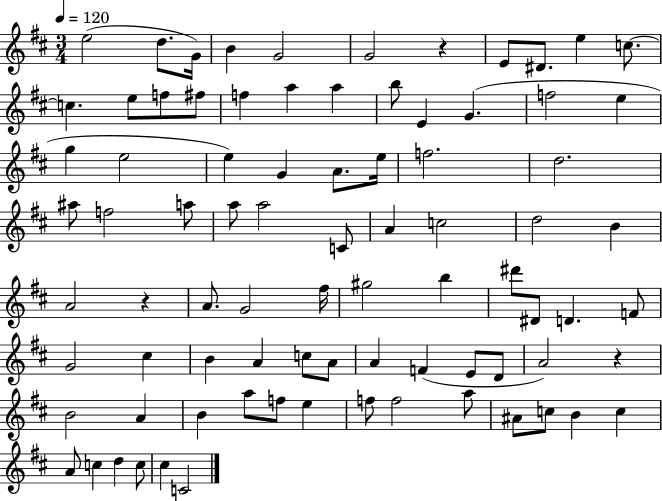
{
  \clef treble
  \numericTimeSignature
  \time 3/4
  \key d \major
  \tempo 4 = 120
  e''2( d''8. g'16) | b'4 g'2 | g'2 r4 | e'8 dis'8. e''4 c''8.~ | \break c''4. e''8 f''8 fis''8 | f''4 a''4 a''4 | b''8 e'4 g'4.( | f''2 e''4 | \break g''4 e''2 | e''4) g'4 a'8. e''16 | f''2. | d''2. | \break ais''8 f''2 a''8 | a''8 a''2 c'8 | a'4 c''2 | d''2 b'4 | \break a'2 r4 | a'8. g'2 fis''16 | gis''2 b''4 | dis'''8 dis'8 d'4. f'8 | \break g'2 cis''4 | b'4 a'4 c''8 a'8 | a'4 f'4( e'8 d'8 | a'2) r4 | \break b'2 a'4 | b'4 a''8 f''8 e''4 | f''8 f''2 a''8 | ais'8 c''8 b'4 c''4 | \break a'8 c''4 d''4 c''8 | cis''4 c'2 | \bar "|."
}